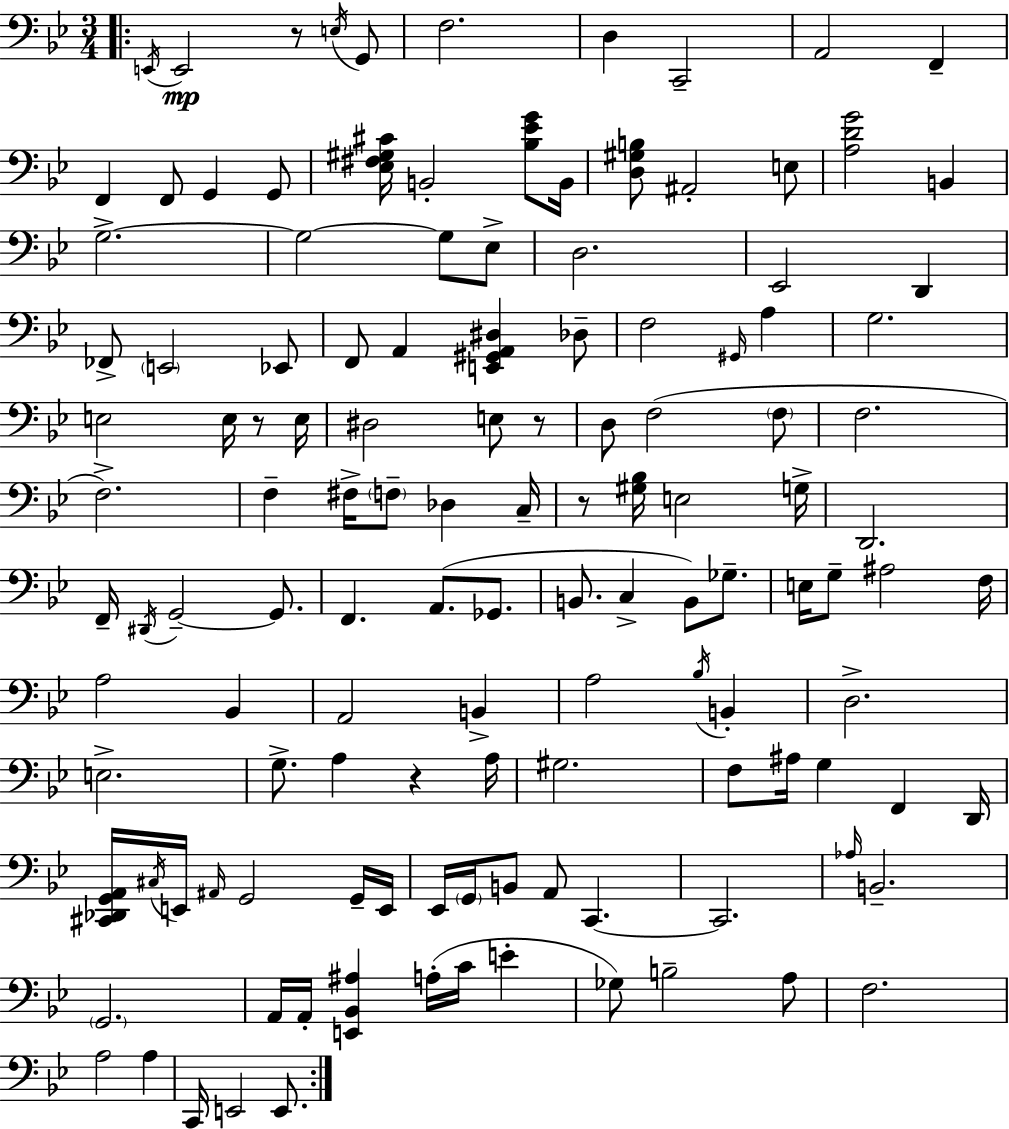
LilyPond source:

{
  \clef bass
  \numericTimeSignature
  \time 3/4
  \key g \minor
  \repeat volta 2 { \bar ".|:" \acciaccatura { e,16 }\mp e,2 r8 \acciaccatura { e16 } g,8 | f2. | d4 c,2-- | a,2 f,4-- | \break f,4 f,8 g,4 g,8 | <ees fis gis cis'>16 b,2-. <bes ees' g'>8 b,16 | <d gis b>8 ais,2-. e8 | <a d' g'>2 b,4 | \break g2.->~ | g2~ g8 ees8-> | d2. | ees,2 d,4 | \break fes,8-> \parenthesize e,2 ees,8 | f,8 a,4 <e, gis, a, dis>4 des8-- | f2 \grace { gis,16 } a4 | g2. | \break e2 e16 r8 e16 | dis2 e8 r8 | d8 f2( \parenthesize f8 | f2. | \break f2.->) | f4-- fis16-> \parenthesize f8-- des4 c16-- | r8 <gis bes>16 e2 g16-> | d,2. | \break f,16-- \acciaccatura { dis,16 } g,2--~ g,8. | f,4. a,8.( ges,8. | b,8. c4-> b,8) ges8.-- | e16 g8-- ais2 f16 | \break a2 bes,4 | a,2 b,4-> | a2 \acciaccatura { bes16 } b,4-. | d2.-> | \break e2.-> | g8.-> a4 r4 a16 | gis2. | f8 ais16 g4 f,4 d,16 | \break <cis, des, g, a,>16 \acciaccatura { cis16 } e,16 \grace { ais,16 } g,2 g,16-- e,16 | ees,16 \parenthesize g,16 b,8 a,8 c,4.~ | c,2. | \grace { aes16 } b,2.-- | \break \parenthesize g,2. | a,16 a,16-. <e, bes, ais>4 a16-.( c'16 e'4-. | ges8) b2-- a8 | f2. | \break a2 a4 | c,16 e,2 e,8. | }
}